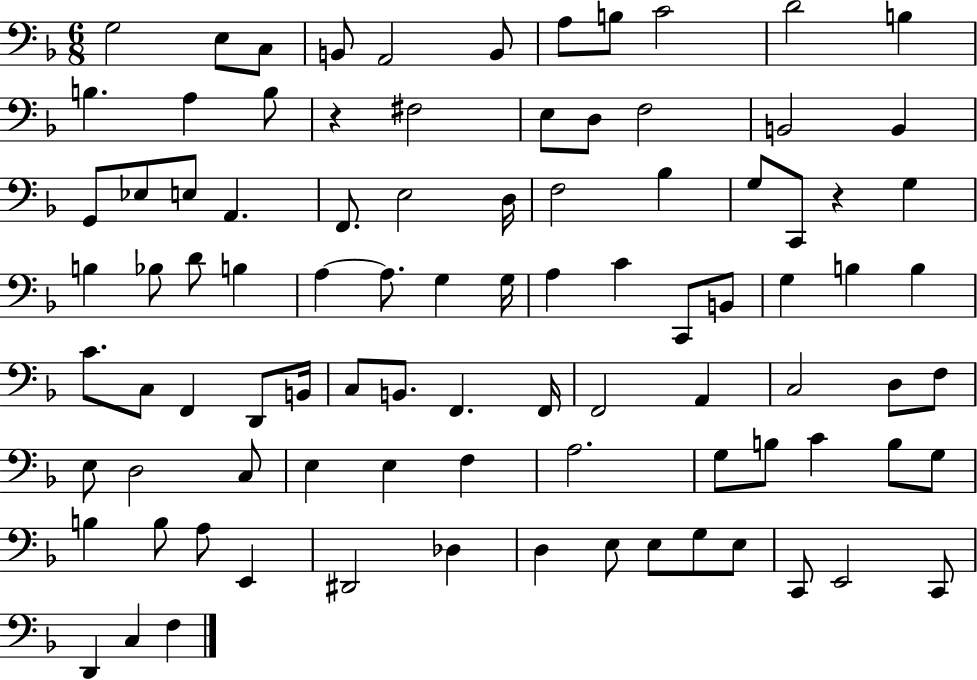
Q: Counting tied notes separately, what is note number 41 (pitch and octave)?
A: A3